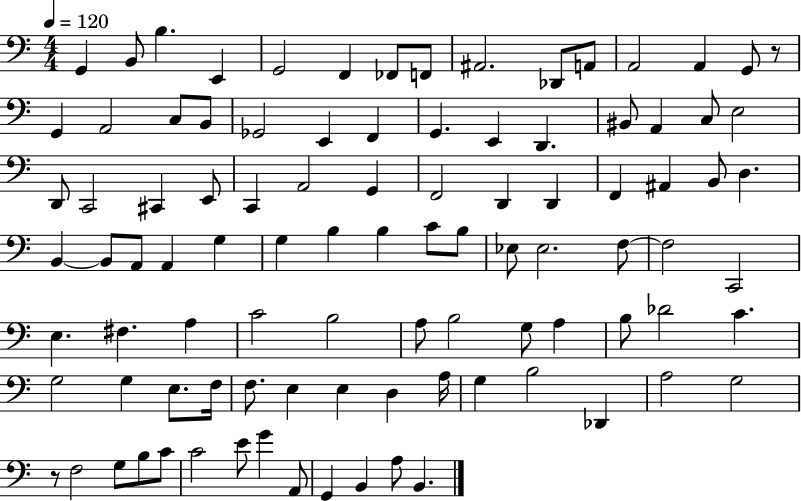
G2/q B2/e B3/q. E2/q G2/h F2/q Fb2/e F2/e A#2/h. Db2/e A2/e A2/h A2/q G2/e R/e G2/q A2/h C3/e B2/e Gb2/h E2/q F2/q G2/q. E2/q D2/q. B#2/e A2/q C3/e E3/h D2/e C2/h C#2/q E2/e C2/q A2/h G2/q F2/h D2/q D2/q F2/q A#2/q B2/e D3/q. B2/q B2/e A2/e A2/q G3/q G3/q B3/q B3/q C4/e B3/e Eb3/e Eb3/h. F3/e F3/h C2/h E3/q. F#3/q. A3/q C4/h B3/h A3/e B3/h G3/e A3/q B3/e Db4/h C4/q. G3/h G3/q E3/e. F3/s F3/e. E3/q E3/q D3/q A3/s G3/q B3/h Db2/q A3/h G3/h R/e F3/h G3/e B3/e C4/e C4/h E4/e G4/q A2/e G2/q B2/q A3/e B2/q.